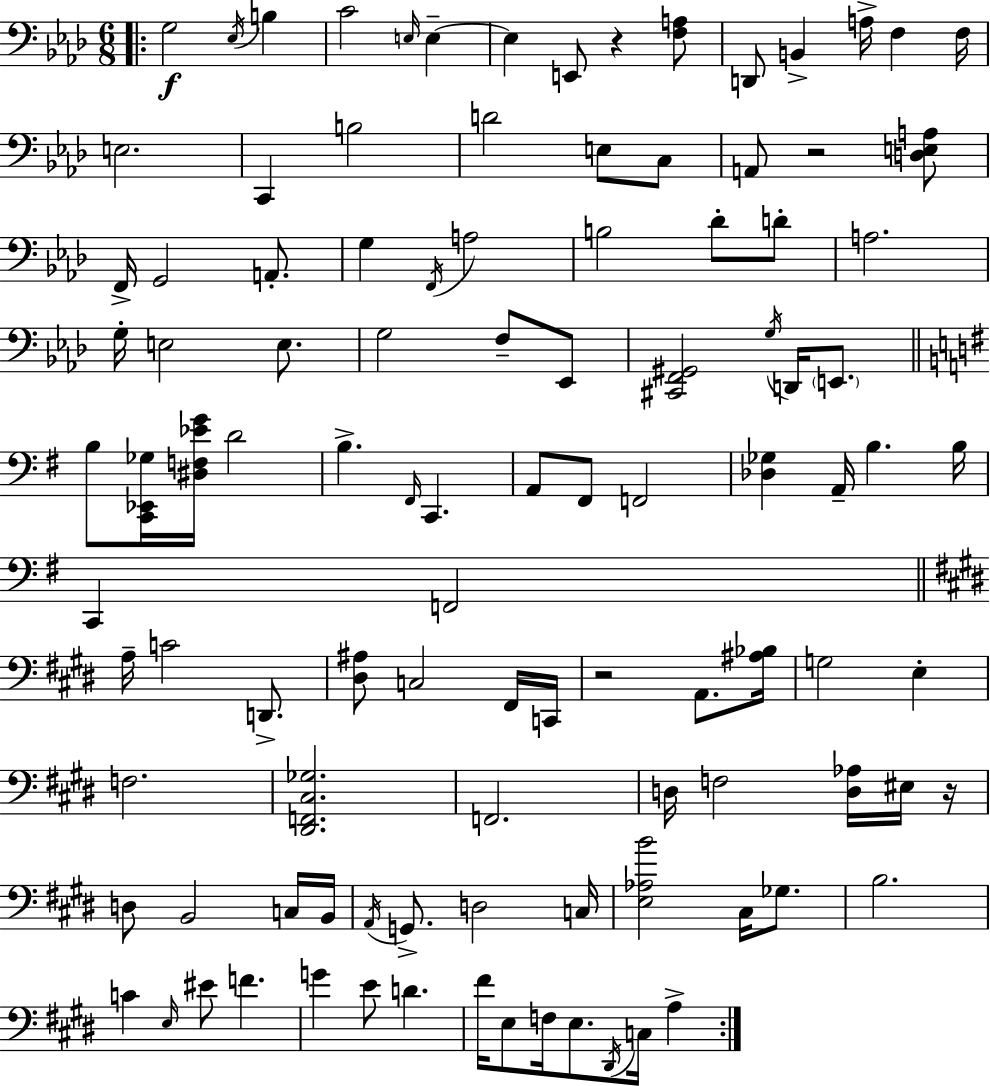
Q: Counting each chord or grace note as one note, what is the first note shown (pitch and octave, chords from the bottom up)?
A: G3